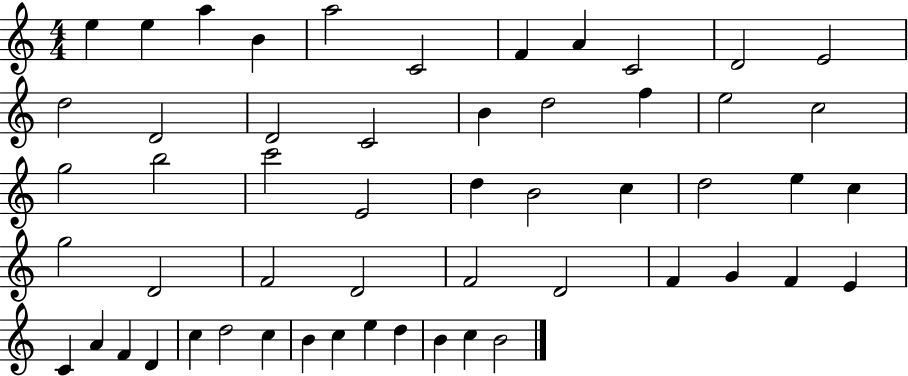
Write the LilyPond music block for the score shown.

{
  \clef treble
  \numericTimeSignature
  \time 4/4
  \key c \major
  e''4 e''4 a''4 b'4 | a''2 c'2 | f'4 a'4 c'2 | d'2 e'2 | \break d''2 d'2 | d'2 c'2 | b'4 d''2 f''4 | e''2 c''2 | \break g''2 b''2 | c'''2 e'2 | d''4 b'2 c''4 | d''2 e''4 c''4 | \break g''2 d'2 | f'2 d'2 | f'2 d'2 | f'4 g'4 f'4 e'4 | \break c'4 a'4 f'4 d'4 | c''4 d''2 c''4 | b'4 c''4 e''4 d''4 | b'4 c''4 b'2 | \break \bar "|."
}